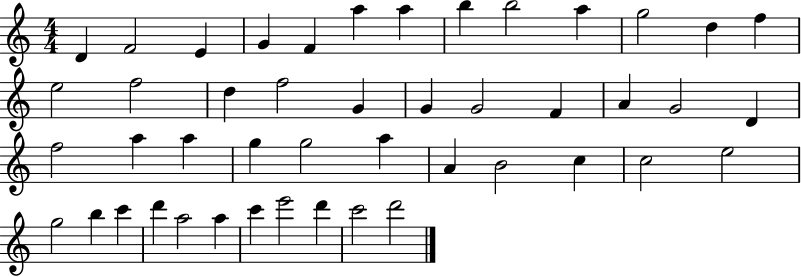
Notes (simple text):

D4/q F4/h E4/q G4/q F4/q A5/q A5/q B5/q B5/h A5/q G5/h D5/q F5/q E5/h F5/h D5/q F5/h G4/q G4/q G4/h F4/q A4/q G4/h D4/q F5/h A5/q A5/q G5/q G5/h A5/q A4/q B4/h C5/q C5/h E5/h G5/h B5/q C6/q D6/q A5/h A5/q C6/q E6/h D6/q C6/h D6/h